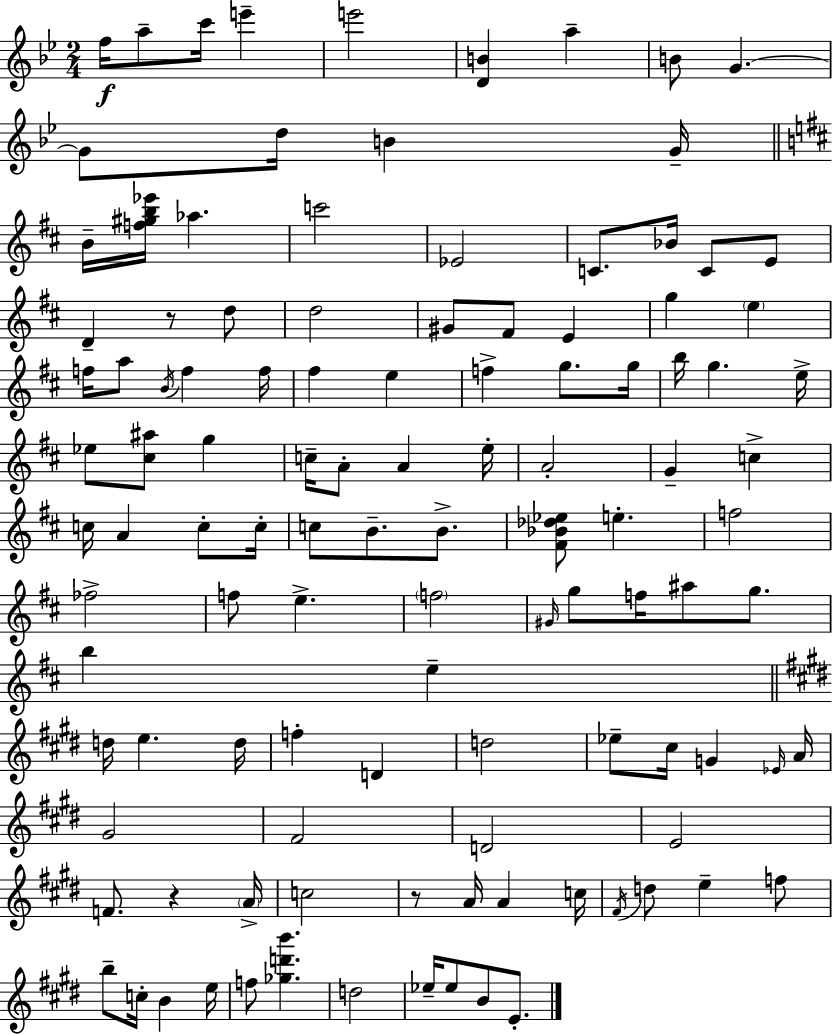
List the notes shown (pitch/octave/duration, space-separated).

F5/s A5/e C6/s E6/q E6/h [D4,B4]/q A5/q B4/e G4/q. G4/e D5/s B4/q G4/s B4/s [F5,G#5,B5,Eb6]/s Ab5/q. C6/h Eb4/h C4/e. Bb4/s C4/e E4/e D4/q R/e D5/e D5/h G#4/e F#4/e E4/q G5/q E5/q F5/s A5/e {B4/s} F5/q F5/s F#5/q E5/q F5/q G5/e. G5/s B5/s G5/q. E5/s Eb5/e [C#5,A#5]/e G5/q C5/s A4/e A4/q E5/s A4/h G4/q C5/q C5/s A4/q C5/e C5/s C5/e B4/e. B4/e. [F#4,Bb4,Db5,Eb5]/e E5/q. F5/h Fb5/h F5/e E5/q. F5/h {G#4/s} G5/e F5/s A#5/e G5/e. B5/q E5/q D5/s E5/q. D5/s F5/q D4/q D5/h Eb5/e C#5/s G4/q {Eb4/s} A4/s G#4/h F#4/h D4/h E4/h F4/e. R/q A4/s C5/h R/e A4/s A4/q C5/s {F#4/s} D5/e E5/q F5/e B5/e C5/s B4/q E5/s F5/e [Gb5,D6,B6]/q. D5/h Eb5/s Eb5/e B4/e E4/e.